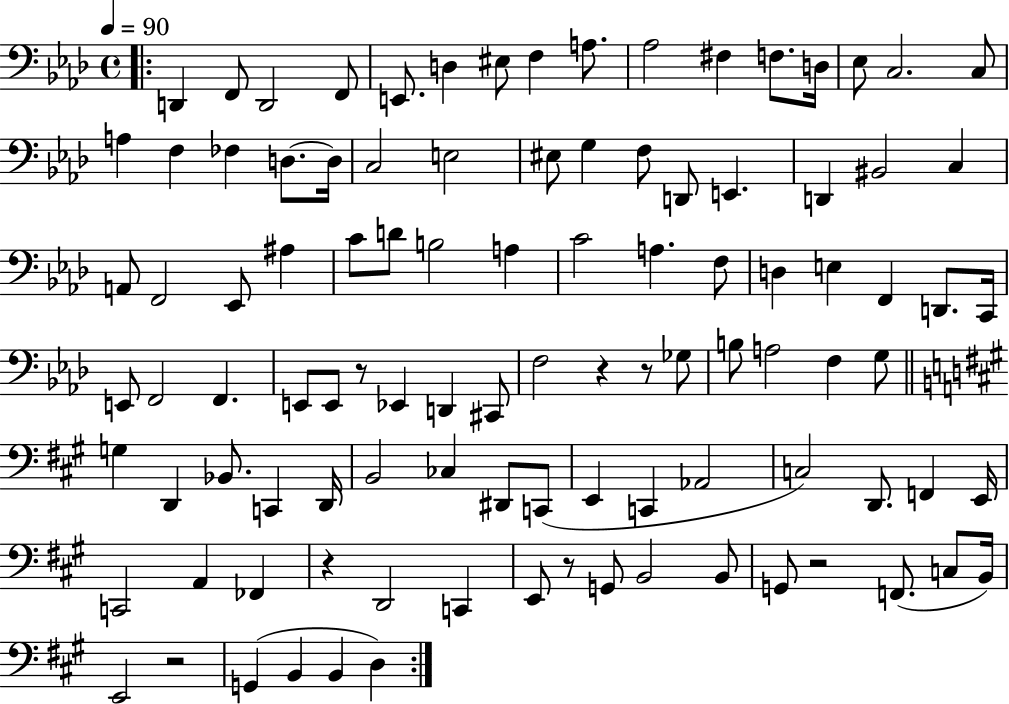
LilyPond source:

{
  \clef bass
  \time 4/4
  \defaultTimeSignature
  \key aes \major
  \tempo 4 = 90
  \repeat volta 2 { \bar ".|:" d,4 f,8 d,2 f,8 | e,8. d4 eis8 f4 a8. | aes2 fis4 f8. d16 | ees8 c2. c8 | \break a4 f4 fes4 d8.~ d16 | c2 e2 | eis8 g4 f8 d,8 e,4. | d,4 bis,2 c4 | \break a,8 f,2 ees,8 ais4 | c'8 d'8 b2 a4 | c'2 a4. f8 | d4 e4 f,4 d,8. c,16 | \break e,8 f,2 f,4. | e,8 e,8 r8 ees,4 d,4 cis,8 | f2 r4 r8 ges8 | b8 a2 f4 g8 | \break \bar "||" \break \key a \major g4 d,4 bes,8. c,4 d,16 | b,2 ces4 dis,8 c,8( | e,4 c,4 aes,2 | c2) d,8. f,4 e,16 | \break c,2 a,4 fes,4 | r4 d,2 c,4 | e,8 r8 g,8 b,2 b,8 | g,8 r2 f,8.( c8 b,16) | \break e,2 r2 | g,4( b,4 b,4 d4) | }
}